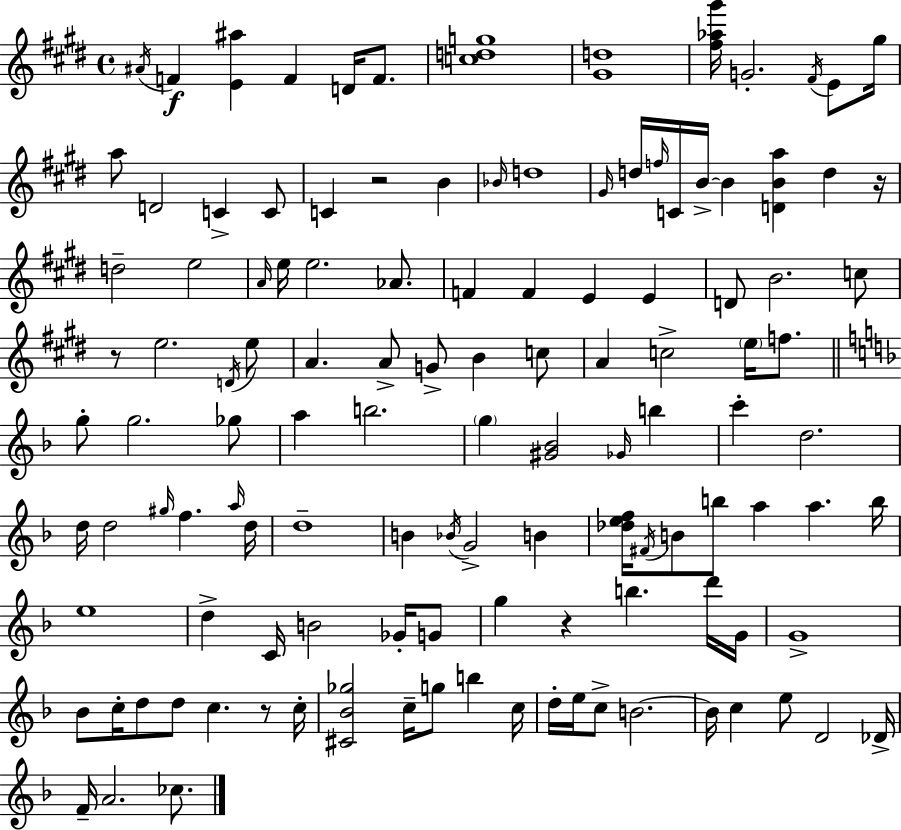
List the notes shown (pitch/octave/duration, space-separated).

{A#4/s} F4/q [E4,A#5]/q F4/q D4/s F4/e. [C5,D5,G5]/w [G#4,D5]/w [F#5,Ab5,G#6]/s G4/h. {F#4/s} E4/e G#5/s A5/e D4/h C4/q C4/e C4/q R/h B4/q {Bb4/s} D5/w {G#4/s} D5/s {F5/s} C4/s B4/s B4/q [D4,B4,A5]/q D5/q R/s D5/h E5/h {A4/s} E5/s E5/h. Ab4/e. F4/q F4/q E4/q E4/q D4/e B4/h. C5/e R/e E5/h. {D4/s} E5/e A4/q. A4/e G4/e B4/q C5/e A4/q C5/h E5/s F5/e. G5/e G5/h. Gb5/e A5/q B5/h. G5/q [G#4,Bb4]/h {Gb4/s} B5/q C6/q D5/h. D5/s D5/h {G#5/s} F5/q. {A5/s} D5/s D5/w B4/q {Bb4/s} G4/h B4/q [Db5,E5,F5]/s {F#4/s} B4/e B5/e A5/q A5/q. B5/s E5/w D5/q C4/s B4/h Gb4/s G4/e G5/q R/q B5/q. D6/s G4/s G4/w Bb4/e C5/s D5/e D5/e C5/q. R/e C5/s [C#4,Bb4,Gb5]/h C5/s G5/e B5/q C5/s D5/s E5/s C5/e B4/h. B4/s C5/q E5/e D4/h Db4/s F4/s A4/h. Cb5/e.